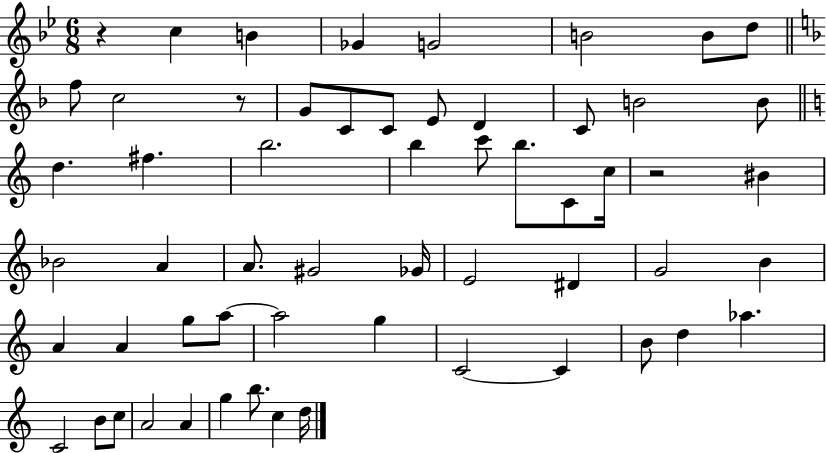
{
  \clef treble
  \numericTimeSignature
  \time 6/8
  \key bes \major
  r4 c''4 b'4 | ges'4 g'2 | b'2 b'8 d''8 | \bar "||" \break \key f \major f''8 c''2 r8 | g'8 c'8 c'8 e'8 d'4 | c'8 b'2 b'8 | \bar "||" \break \key c \major d''4. fis''4. | b''2. | b''4 c'''8 b''8. c'8 c''16 | r2 bis'4 | \break bes'2 a'4 | a'8. gis'2 ges'16 | e'2 dis'4 | g'2 b'4 | \break a'4 a'4 g''8 a''8~ | a''2 g''4 | c'2~ c'4 | b'8 d''4 aes''4. | \break c'2 b'8 c''8 | a'2 a'4 | g''4 b''8. c''4 d''16 | \bar "|."
}